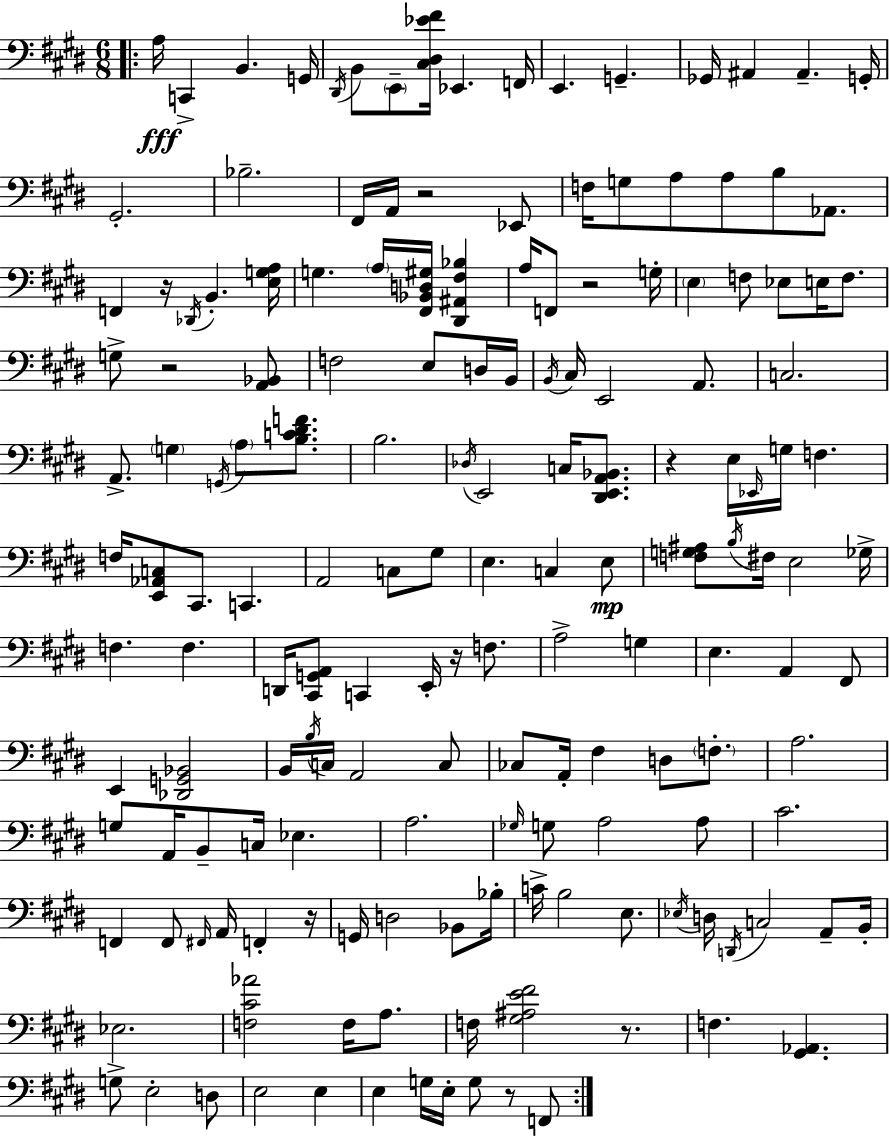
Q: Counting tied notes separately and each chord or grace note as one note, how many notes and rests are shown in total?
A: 164